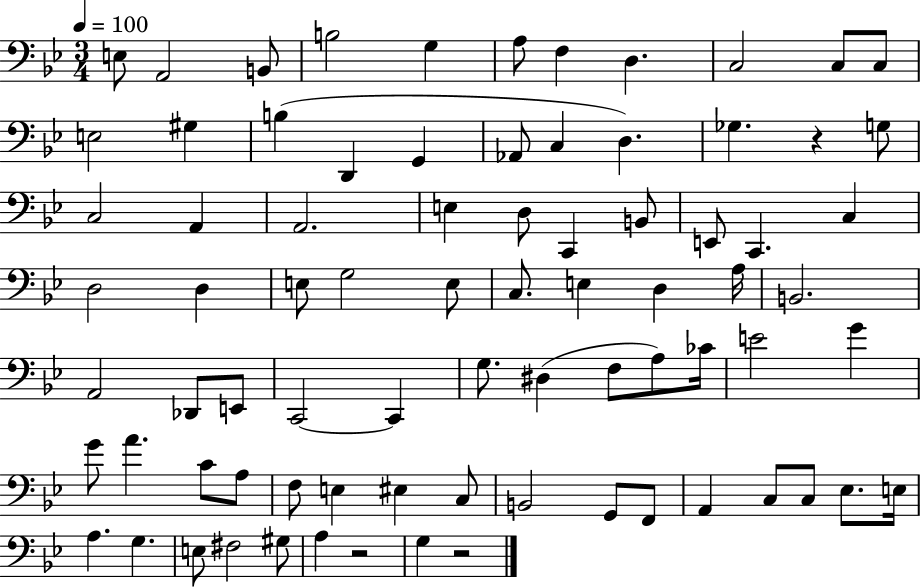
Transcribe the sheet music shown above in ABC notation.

X:1
T:
M:3/4
L:1/8
Q:1/4=100
K:Bb clef=bass
=E, A,,4 =B,, | =B,4 G,2 | A, F,2 D,3 | C,4 C, C, |
=E,4 ^G,2 | (=B,2 D,,2 G,,2 | _A,, C,2 D,3) | _G,3 z2 =G, |
C,4 A,,2 | A,,6 | =E,2 D, C,,2 =B,, | =E,, C,,3 C,2 |
D,4 D,2 | =E, G,4 =E, | C,3/2 =E,2 D,2 A,/2 | =B,,6 |
A,,4 _D,, =E,, | C,,4- C,,2 | G,3/2 (^D,2 F, A,) _C/2 | =E4 G2 |
G A3 C A, | F, =E,2 ^E,2 C, | =B,,4 G,, F,, | A,,2 C, C, E,3/2 =E,/2 |
A,3 G,3 | =E, ^F,4 ^G, | A,2 z4 | G,2 z4 |]